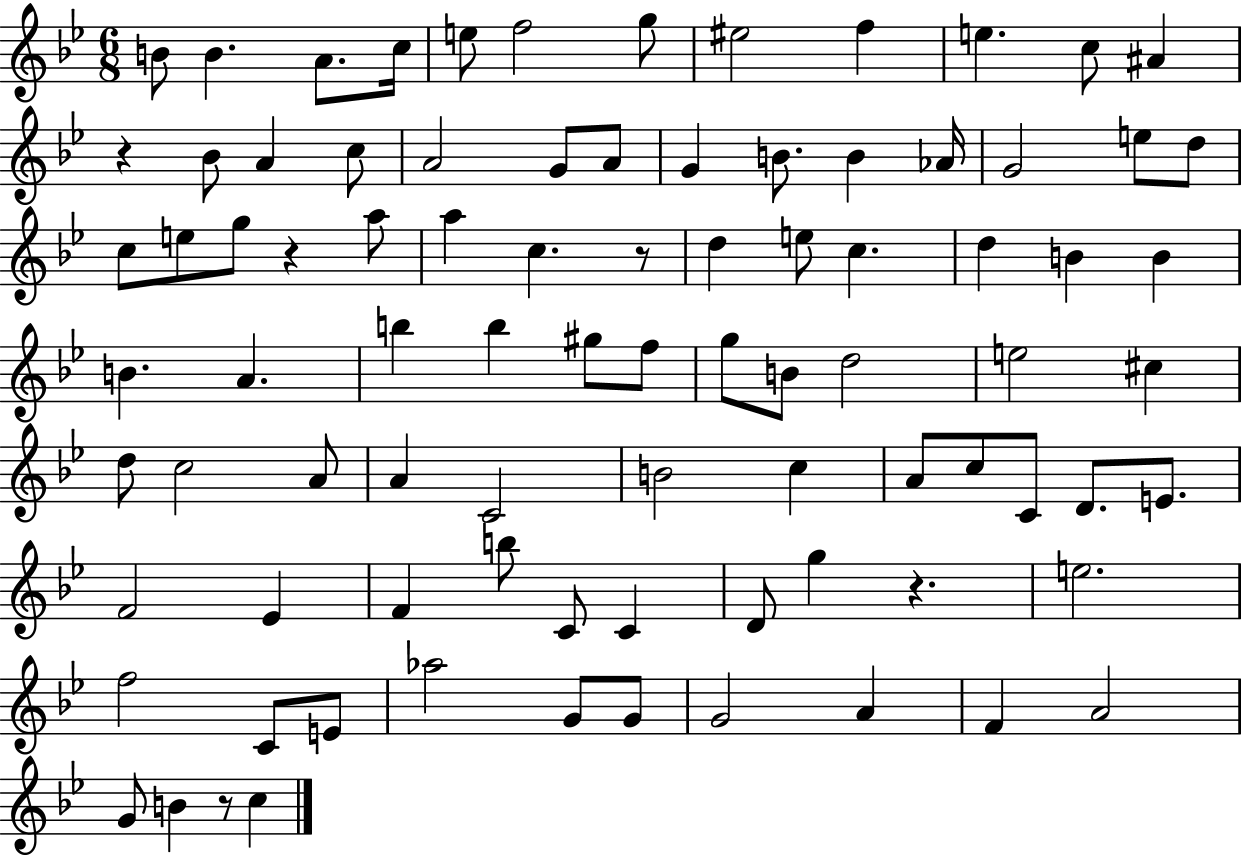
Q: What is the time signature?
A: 6/8